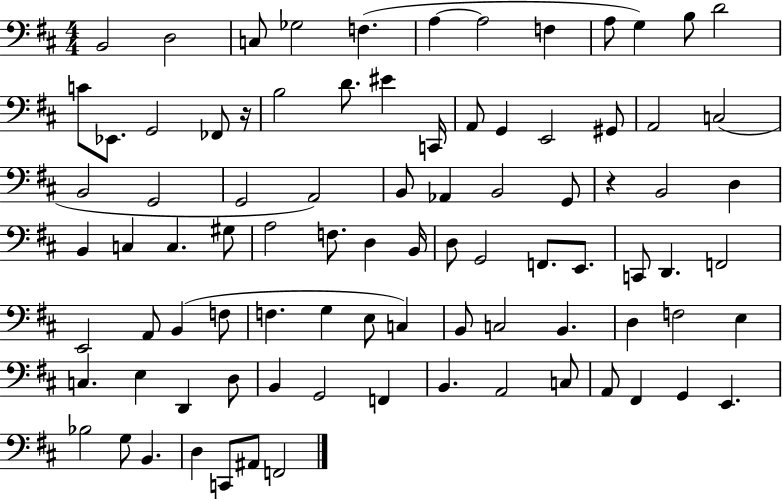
B2/h D3/h C3/e Gb3/h F3/q. A3/q A3/h F3/q A3/e G3/q B3/e D4/h C4/e Eb2/e. G2/h Fb2/e R/s B3/h D4/e. E#4/q C2/s A2/e G2/q E2/h G#2/e A2/h C3/h B2/h G2/h G2/h A2/h B2/e Ab2/q B2/h G2/e R/q B2/h D3/q B2/q C3/q C3/q. G#3/e A3/h F3/e. D3/q B2/s D3/e G2/h F2/e. E2/e. C2/e D2/q. F2/h E2/h A2/e B2/q F3/e F3/q. G3/q E3/e C3/q B2/e C3/h B2/q. D3/q F3/h E3/q C3/q. E3/q D2/q D3/e B2/q G2/h F2/q B2/q. A2/h C3/e A2/e F#2/q G2/q E2/q. Bb3/h G3/e B2/q. D3/q C2/e A#2/e F2/h